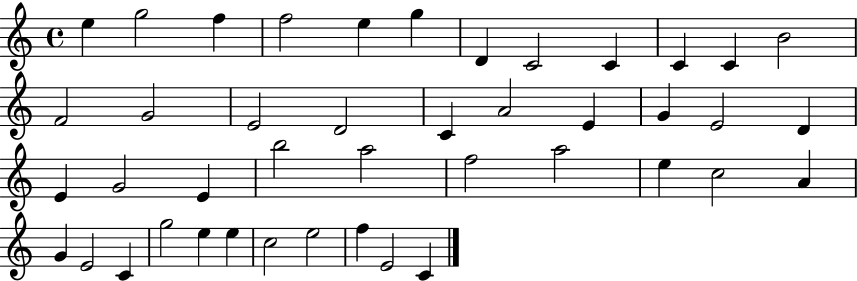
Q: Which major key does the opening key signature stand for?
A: C major